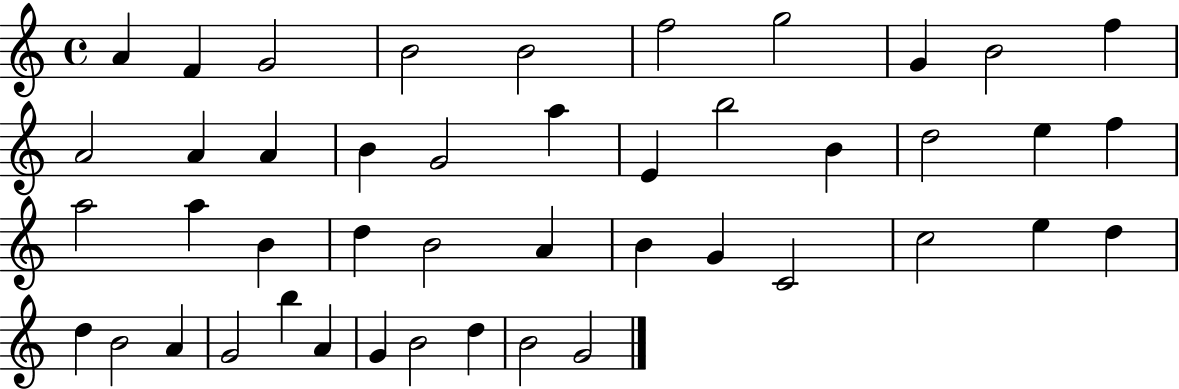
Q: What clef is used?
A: treble